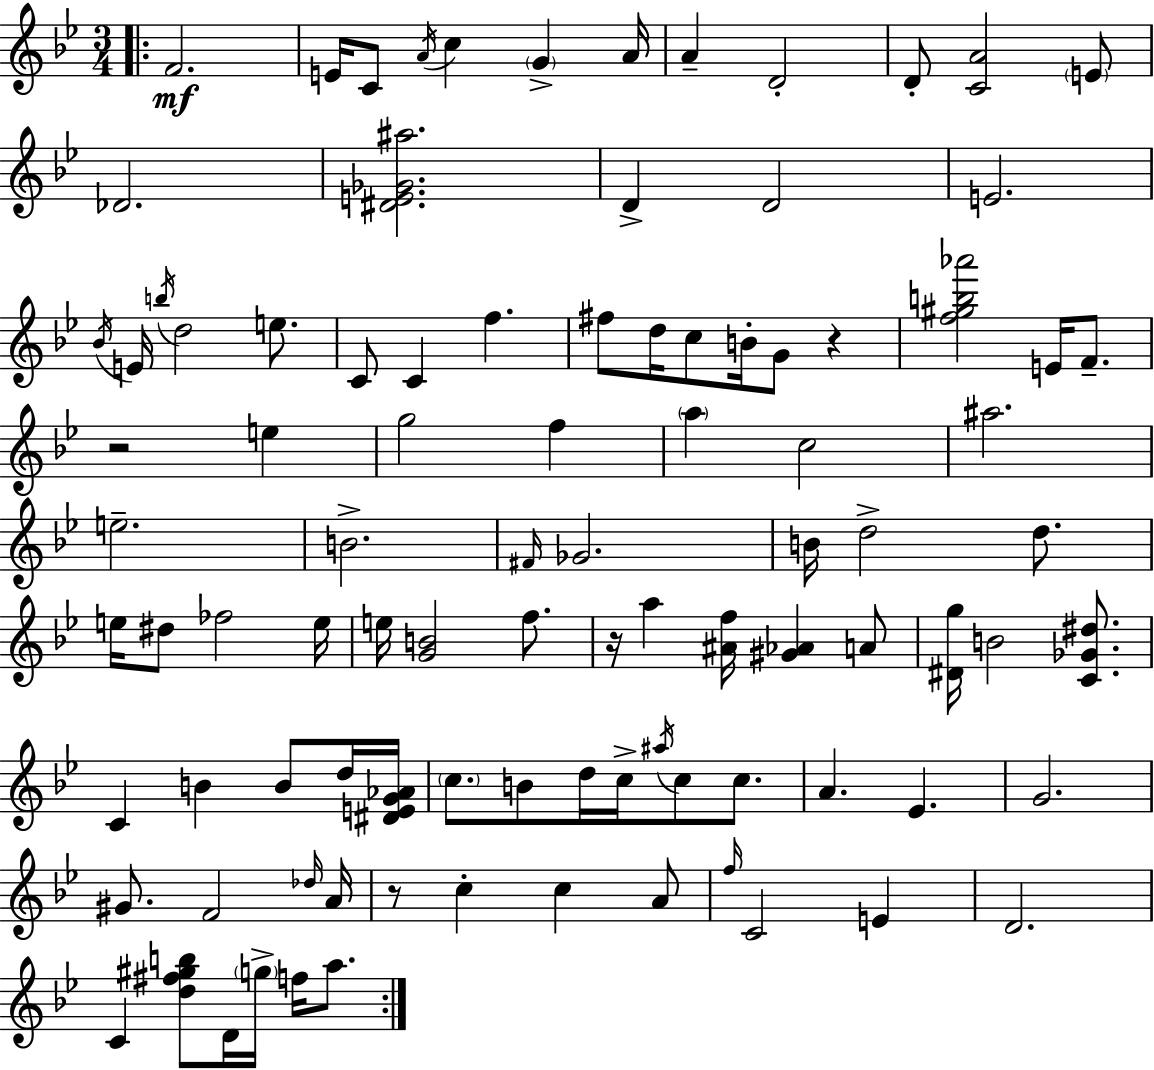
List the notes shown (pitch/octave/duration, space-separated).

F4/h. E4/s C4/e {A4/s} C5/q G4/q A4/s A4/q D4/h D4/e [C4,A4]/h E4/e Db4/h. [D#4,E4,Gb4,A#5]/h. D4/q D4/h E4/h. {Bb4/s} E4/s {B5/s} D5/h E5/e. C4/e C4/q F5/q. F#5/e D5/s C5/e B4/s G4/e R/q [F5,G#5,B5,Ab6]/h E4/s F4/e. R/h E5/q G5/h F5/q A5/q C5/h A#5/h. E5/h. B4/h. {F#4/s} Gb4/h. B4/s D5/h D5/e. E5/s D#5/e Fb5/h E5/s E5/s [G4,B4]/h F5/e. R/s A5/q [A#4,F5]/s [G#4,Ab4]/q A4/e [D#4,G5]/s B4/h [C4,Gb4,D#5]/e. C4/q B4/q B4/e D5/s [D#4,E4,G4,Ab4]/s C5/e. B4/e D5/s C5/s {A#5/s} C5/e C5/e. A4/q. Eb4/q. G4/h. G#4/e. F4/h {Db5/s} A4/s R/e C5/q C5/q A4/e {F5/s} C4/h E4/q D4/h. C4/q [D5,F#5,G#5,B5]/e D4/s G5/s F5/s A5/e.